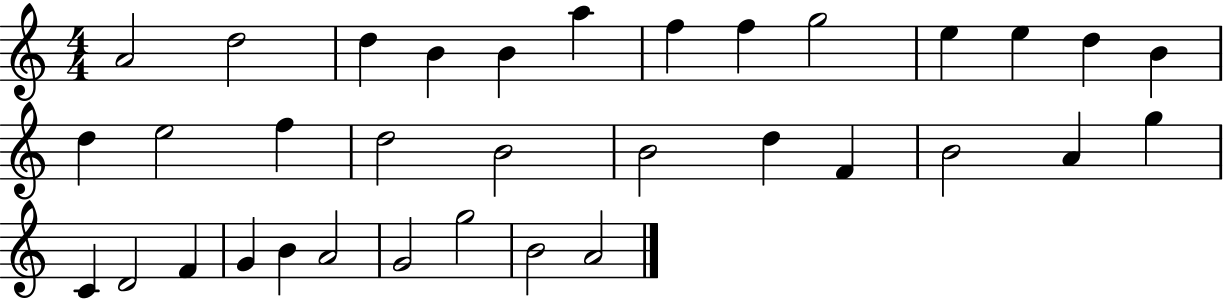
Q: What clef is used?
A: treble